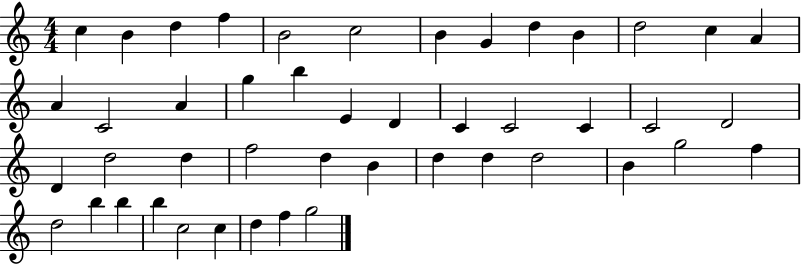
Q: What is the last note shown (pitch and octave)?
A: G5